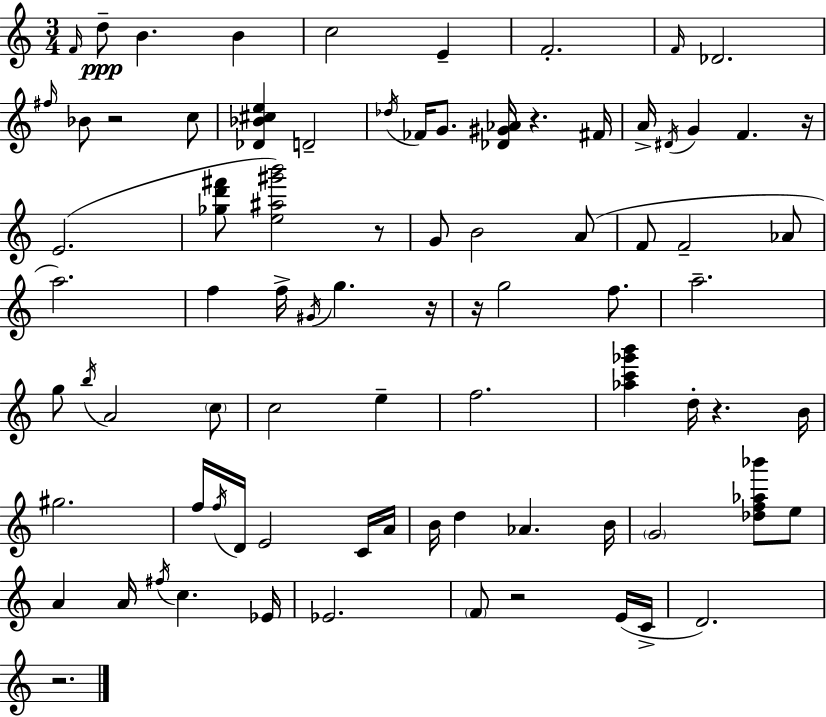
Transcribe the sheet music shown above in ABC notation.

X:1
T:
M:3/4
L:1/8
K:C
{F/2} !ppp!!tenuto!d B3 B2 | c4 !tenuto!E2 | .F6 | {F/2} _D6 |
{^f/2} _B z4 c | [_D_B^ce]2 !tenuto!=D4 | {/_d/2} _F/2 G3/2 [_D^G_A]/2 z3 ^F/2 | !accent!A/2 {/^D/2} G2 F3 z/2 |
(E6 | [_gd'^f'] [e^a^g'b']4) z | G B4 (A | F !tenuto!F4 _A |
a6) | f2 !accent!f/2 {/^G/2} =g3 z/2 | z/2 g4 f3/2 | !tenuto!a6 |
g {/b/2} A4 c | c4 !tenuto!e2 | f6 | [_ac'_g'b']2 .d/2 z3 B/2 |
^g6 | f/2 {/f/2} D/2 E4 C/2 A/2 | B/2 d2 _A3 B/2 | G4 [_df_a_b'] e |
A2 A/2 {/^f/2} c3 _E/2 | _E6 | F z4 (E/2 !accent!C/2 | D6) |
z6 |]